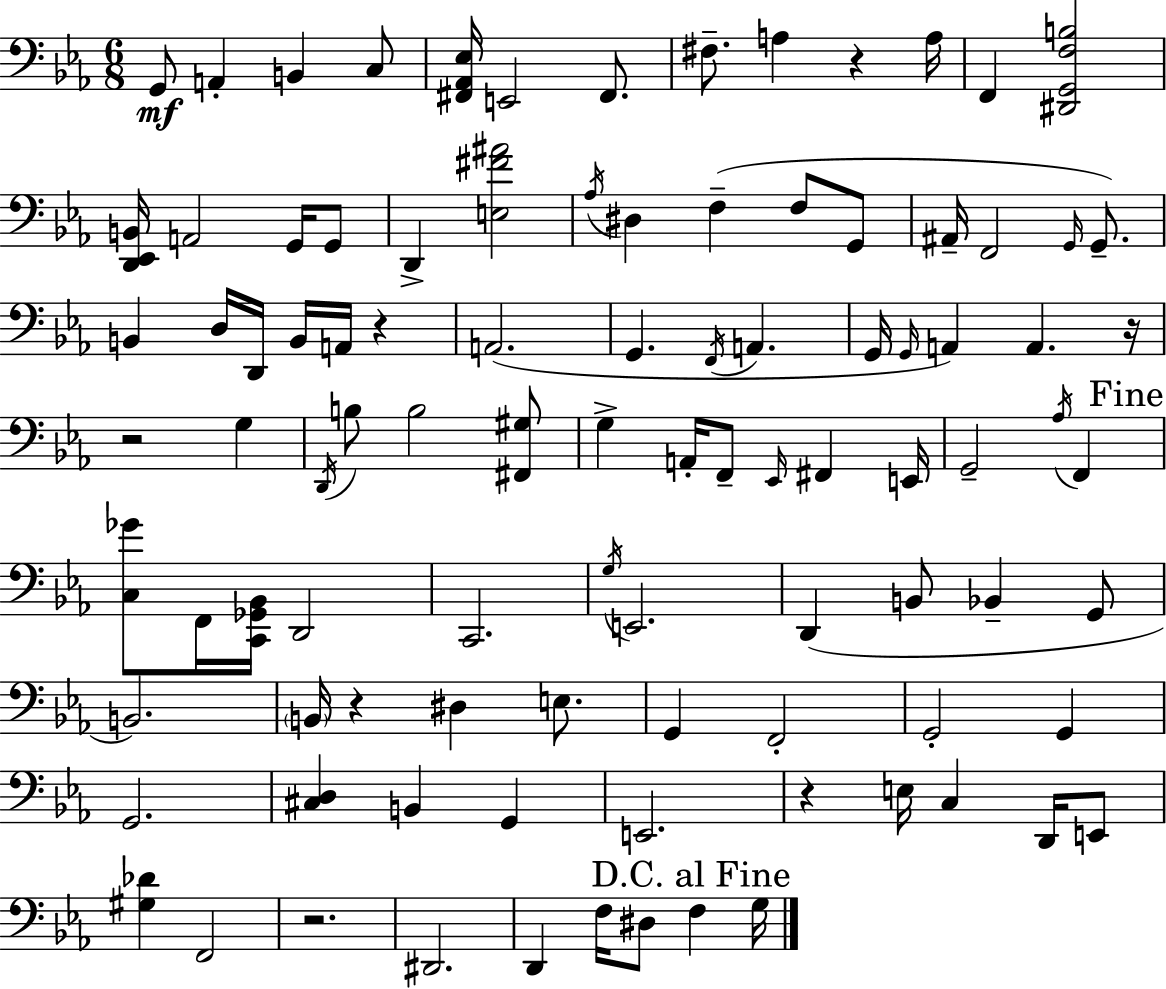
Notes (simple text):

G2/e A2/q B2/q C3/e [F#2,Ab2,Eb3]/s E2/h F#2/e. F#3/e. A3/q R/q A3/s F2/q [D#2,G2,F3,B3]/h [D2,Eb2,B2]/s A2/h G2/s G2/e D2/q [E3,F#4,A#4]/h {Ab3/s} D#3/q F3/q F3/e G2/e A#2/s F2/h {G2/s} G2/e. B2/q D3/s D2/s B2/s A2/s R/q A2/h. G2/q. {F2/s} A2/q. G2/s {G2/s} A2/q A2/q. R/s R/h G3/q {D2/s} B3/e B3/h [F#2,G#3]/e G3/q A2/s F2/e {Eb2/s} F#2/q E2/s G2/h {Ab3/s} F2/q [C3,Gb4]/e F2/s [C2,Gb2,Bb2]/s D2/h C2/h. {G3/s} E2/h. D2/q B2/e Bb2/q G2/e B2/h. B2/s R/q D#3/q E3/e. G2/q F2/h G2/h G2/q G2/h. [C#3,D3]/q B2/q G2/q E2/h. R/q E3/s C3/q D2/s E2/e [G#3,Db4]/q F2/h R/h. D#2/h. D2/q F3/s D#3/e F3/q G3/s